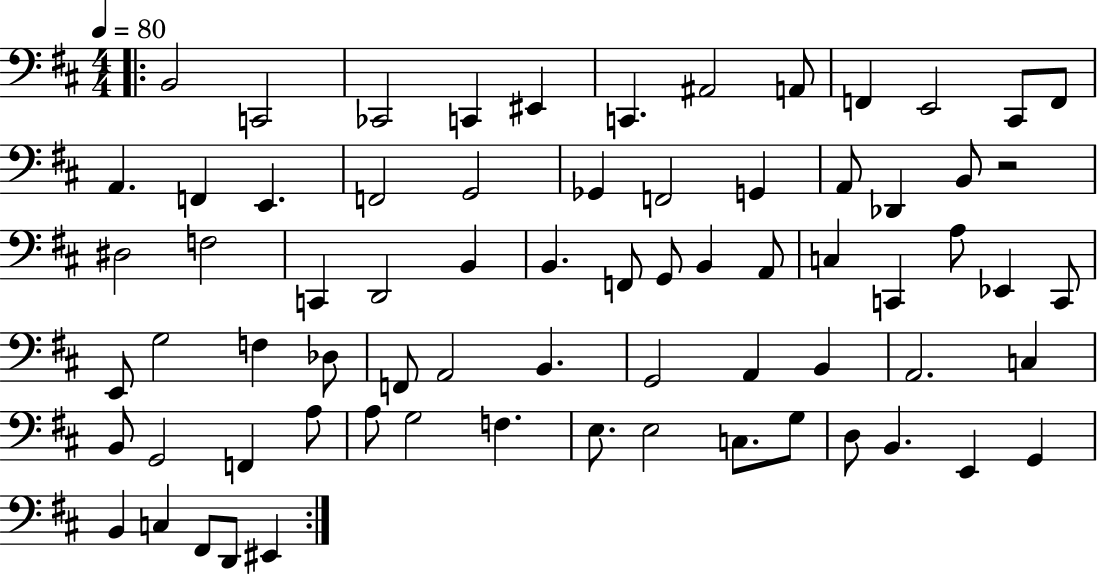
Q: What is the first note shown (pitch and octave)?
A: B2